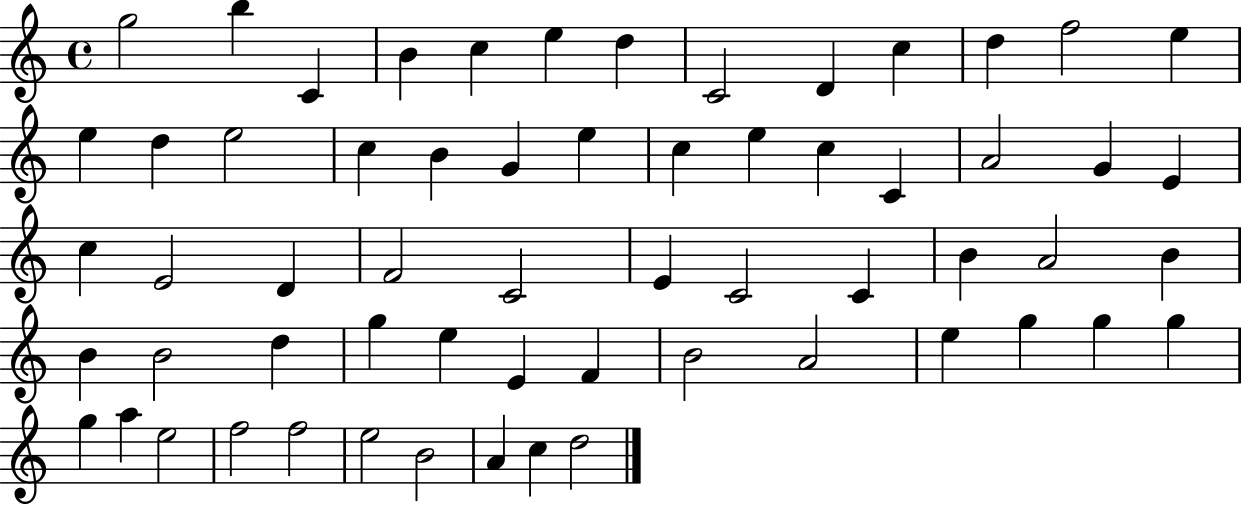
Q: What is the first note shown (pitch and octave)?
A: G5